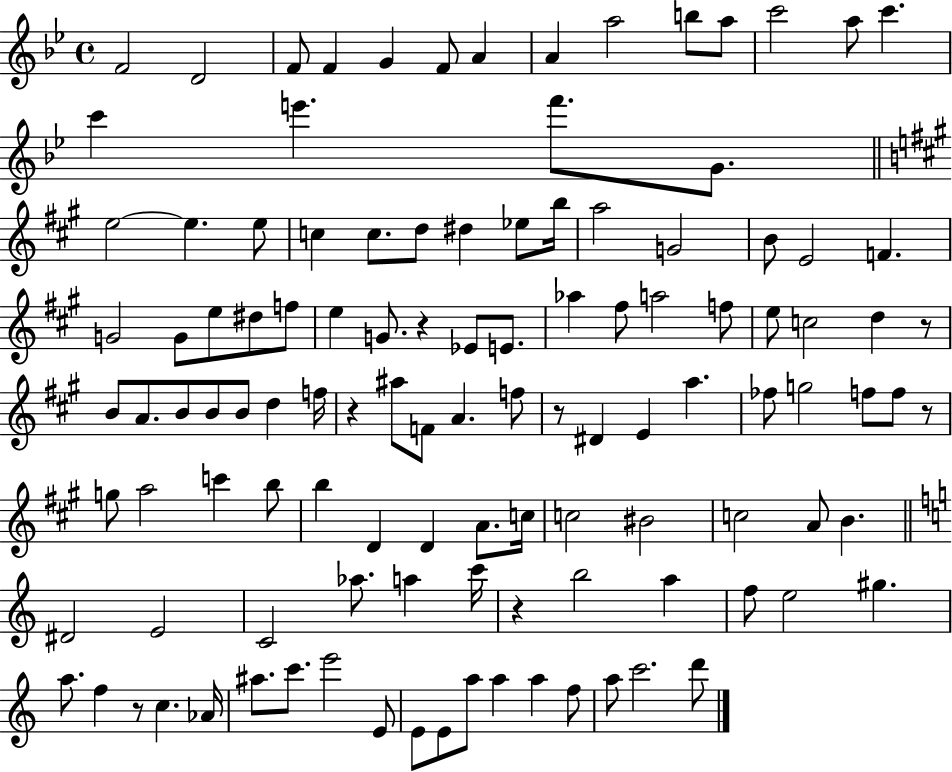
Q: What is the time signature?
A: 4/4